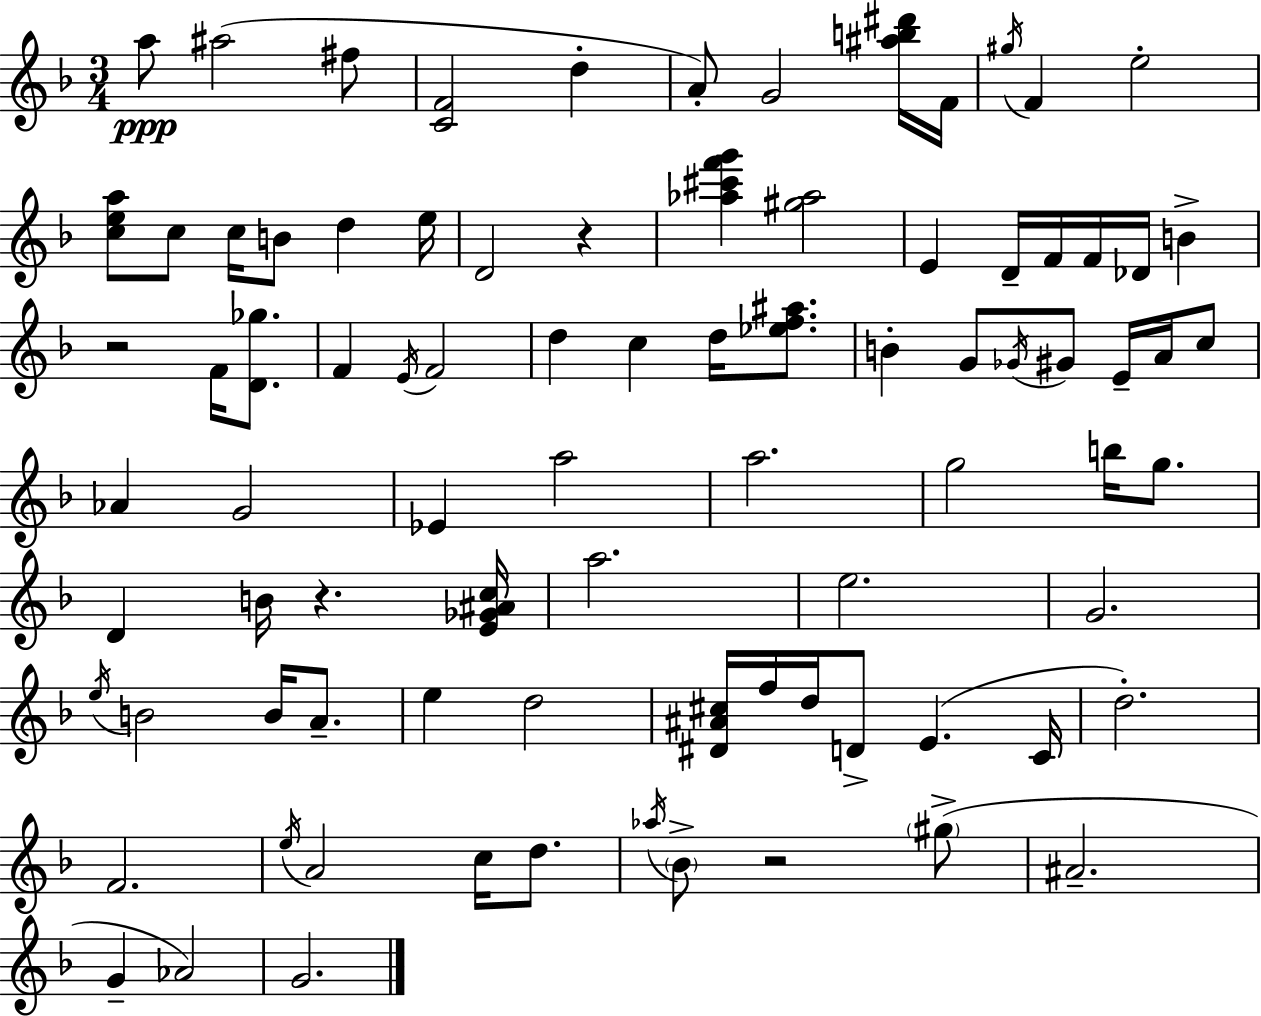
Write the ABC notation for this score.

X:1
T:
M:3/4
L:1/8
K:F
!ppp!a (^a4 ^f | [CF]4 .d2 | .A) G4 [^a=b^d']/2 F/2 | {/^g/2} F2 .e4 |
[cea] c c/2 =B d2 e/2 | D4 z2 | [_a^c'f'g']2 [^g_a]4 | E2 !tenuto!D/2 F/2 F/2 _D/2 !accent!=B2 |
z4 F/2 [D_g]3/2 | F2 {/E/2} F4 | d2 c2 d/2 [_ef^a]3/2 | .=B2 G {/_G/2} ^G !tenuto!E/2 A/2 c |
_A2 G4 | _E2 a4 | a6 | g4 =b/2 g3/2 |
D2 =B/2 z3 [E_G^Ac]/2 | a6 | e6 | G6 |
{/e/2} =B4 =B/2 !tenuto!A3/2 | e2 d4 | [^D^A^c]/2 f/2 =d/2 !accent!=D (E3 =C/2 | .d6) |
F6 | {/e/2} A4 c/2 d3/2 | {/_a/2} !accent!B z4 (!accent!^g | !tenuto!^A6 |
!tenuto!G2 _A4) | G6 |]